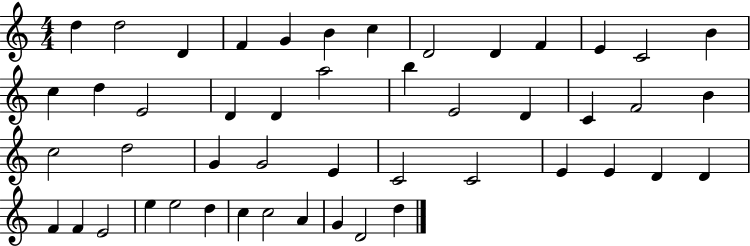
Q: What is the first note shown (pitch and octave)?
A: D5